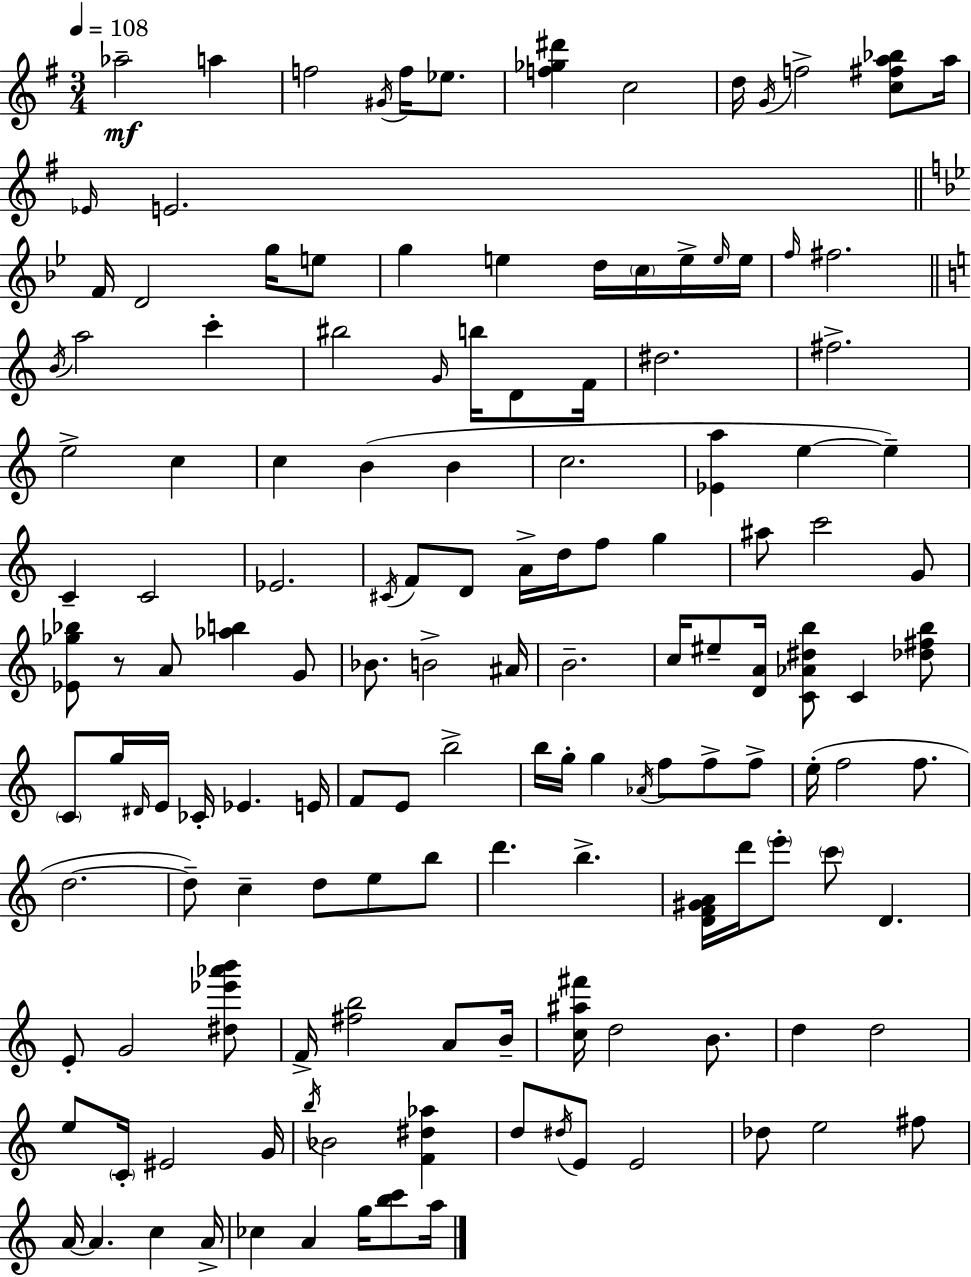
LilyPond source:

{
  \clef treble
  \numericTimeSignature
  \time 3/4
  \key g \major
  \tempo 4 = 108
  aes''2--\mf a''4 | f''2 \acciaccatura { gis'16 } f''16 ees''8. | <f'' ges'' dis'''>4 c''2 | d''16 \acciaccatura { g'16 } f''2-> <c'' fis'' a'' bes''>8 a''16 | \break \grace { ees'16 } e'2. | \bar "||" \break \key g \minor f'16 d'2 g''16 e''8 | g''4 e''4 d''16 \parenthesize c''16 e''16-> \grace { e''16 } e''16 | \grace { f''16 } fis''2. | \bar "||" \break \key c \major \acciaccatura { b'16 } a''2 c'''4-. | bis''2 \grace { g'16 } b''16 d'8 f'16 | dis''2. | fis''2.-> | \break e''2-> c''4 | c''4 b'4( b'4 | c''2. | <ees' a''>4 e''4~ e''4--) | \break c'4-- c'2 | ees'2. | \acciaccatura { cis'16 } f'8 d'8 a'16-> d''16 f''8 g''4 | ais''8 c'''2 g'8 | \break <ees' ges'' bes''>8 r8 a'8 <aes'' b''>4 g'8 | bes'8. b'2-> ais'16 | b'2.-- | c''16 eis''8-- <d' a'>16 <c' aes' dis'' b''>8 c'4 <des'' fis'' b''>8 | \break \parenthesize c'8 g''16 \grace { dis'16 } e'16 ces'16-. ees'4. e'16 | f'8 e'8 b''2-> | b''16 g''16-. g''4 \acciaccatura { aes'16 } f''8 f''8-> f''8-> | e''16-.( f''2 f''8. | \break d''2.~ | d''8--) c''4-- d''8 e''8 b''8 | d'''4. b''4.-> | <d' f' gis' a'>16 d'''16 \parenthesize e'''8-. \parenthesize c'''8 d'4. | \break e'8-. g'2 <dis'' ees''' aes''' b'''>8 | f'16-> <fis'' b''>2 a'8 b'16-- | <c'' ais'' fis'''>16 d''2 b'8. | d''4 d''2 | \break e''8 \parenthesize c'16-. eis'2 g'16 | \acciaccatura { b''16 } bes'2 <f' dis'' aes''>4 | d''8 \acciaccatura { dis''16 } e'8 e'2 | des''8 e''2 fis''8 | \break a'16~ a'4. c''4 a'16-> | ces''4 a'4 g''16 <b'' c'''>8 a''16 | \bar "|."
}